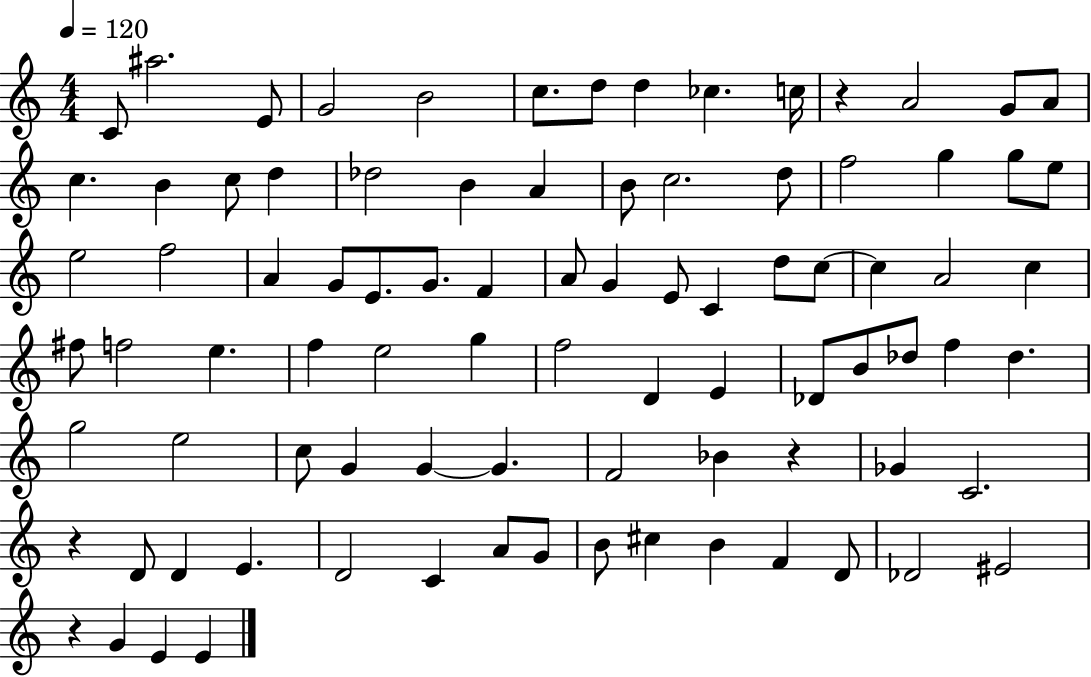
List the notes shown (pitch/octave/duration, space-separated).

C4/e A#5/h. E4/e G4/h B4/h C5/e. D5/e D5/q Cb5/q. C5/s R/q A4/h G4/e A4/e C5/q. B4/q C5/e D5/q Db5/h B4/q A4/q B4/e C5/h. D5/e F5/h G5/q G5/e E5/e E5/h F5/h A4/q G4/e E4/e. G4/e. F4/q A4/e G4/q E4/e C4/q D5/e C5/e C5/q A4/h C5/q F#5/e F5/h E5/q. F5/q E5/h G5/q F5/h D4/q E4/q Db4/e B4/e Db5/e F5/q Db5/q. G5/h E5/h C5/e G4/q G4/q G4/q. F4/h Bb4/q R/q Gb4/q C4/h. R/q D4/e D4/q E4/q. D4/h C4/q A4/e G4/e B4/e C#5/q B4/q F4/q D4/e Db4/h E#4/h R/q G4/q E4/q E4/q